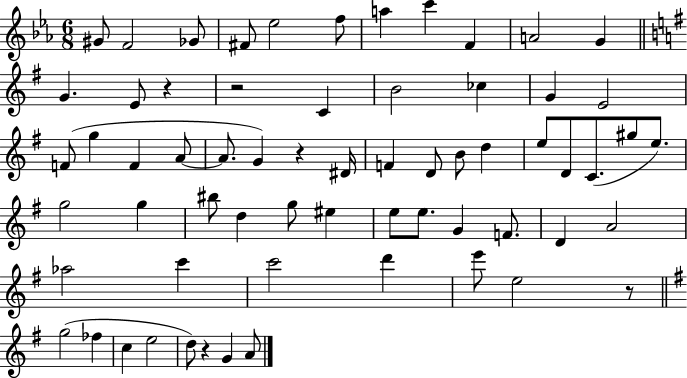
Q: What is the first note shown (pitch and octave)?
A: G#4